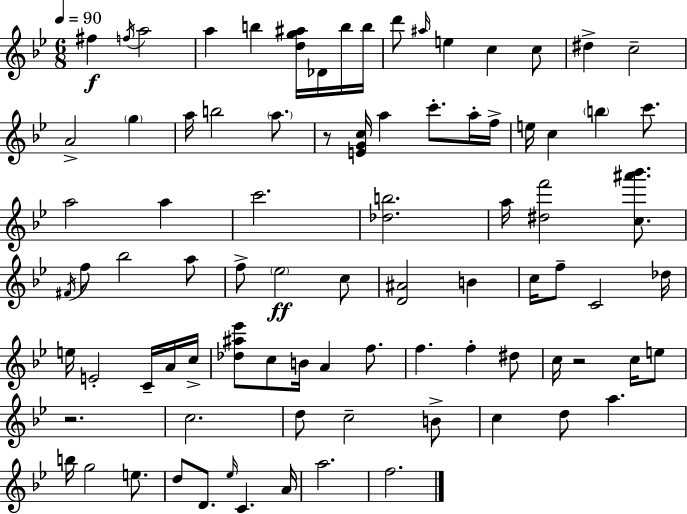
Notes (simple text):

F#5/q {F5/s} A5/h A5/q B5/q [D5,G5,A#5]/s Db4/s B5/s B5/s D6/e {A#5/s} E5/q C5/q C5/e D#5/q C5/h A4/h G5/q A5/s B5/h A5/e. R/e [E4,G4,C5]/s A5/q C6/e. A5/s F5/s E5/s C5/q B5/q C6/e. A5/h A5/q C6/h. [Db5,B5]/h. A5/s [D#5,F6]/h [C5,A#6,Bb6]/e. {F#4/s} F5/e Bb5/h A5/e F5/e Eb5/h C5/e [D4,A#4]/h B4/q C5/s F5/e C4/h Db5/s E5/s E4/h C4/s A4/s C5/s [Db5,A#5,Eb6]/e C5/e B4/s A4/q F5/e. F5/q. F5/q D#5/e C5/s R/h C5/s E5/e R/h. C5/h. D5/e C5/h B4/e C5/q D5/e A5/q. B5/s G5/h E5/e. D5/e D4/e. {Eb5/s} C4/q. A4/s A5/h. F5/h.